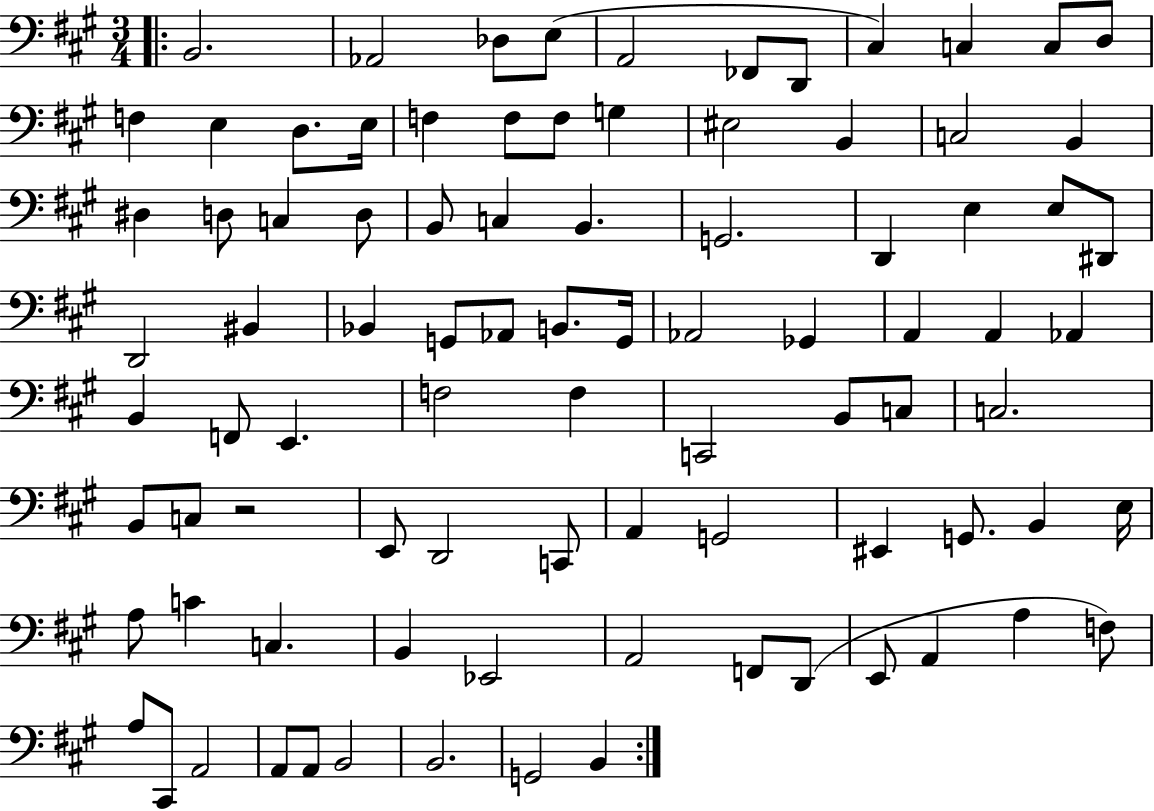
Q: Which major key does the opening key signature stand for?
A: A major